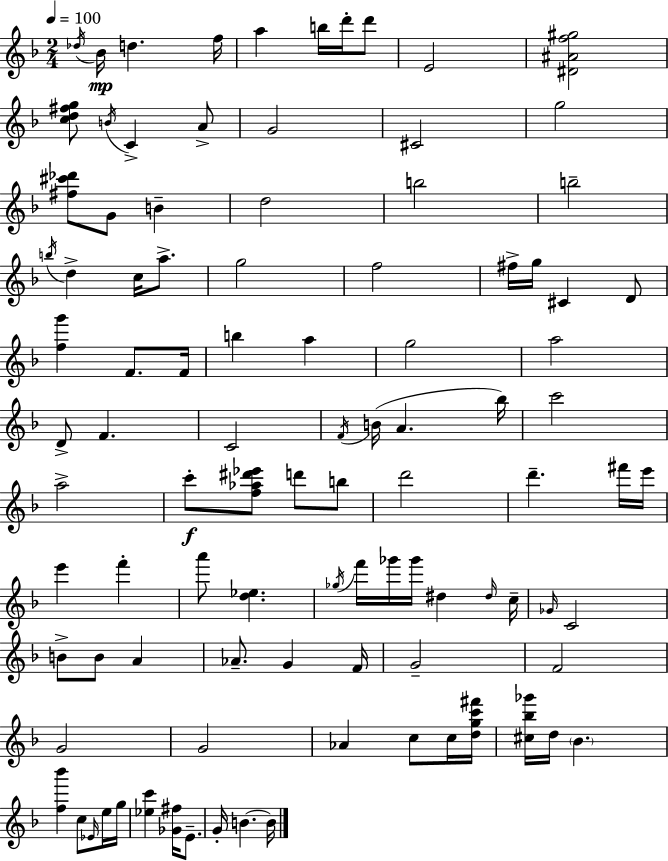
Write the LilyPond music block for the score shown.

{
  \clef treble
  \numericTimeSignature
  \time 2/4
  \key f \major
  \tempo 4 = 100
  \acciaccatura { des''16 }\mp bes'16 d''4. f''16 | a''4 b''16 d'''16-. d'''8 | e'2 | <dis' ais' f'' gis''>2 | \break <c'' d'' fis'' g''>8 \acciaccatura { b'16 } c'4-> a'8-> | g'2 | cis'2 | g''2 | \break <fis'' cis''' des'''>8 g'8 b'4-- | d''2 | b''2 | b''2-- | \break \acciaccatura { b''16 } d''4-> c''16 a''8.-> | g''2 | f''2 | fis''16-> g''16 cis'4 d'8 | \break <f'' g'''>4 f'8. f'16 | b''4 a''4 | g''2 | a''2 | \break d'8-> f'4. | c'2 | \acciaccatura { f'16 }( b'16 a'4. bes''16) | c'''2 | \break a''2-> | c'''8-.\f <f'' aes'' dis''' ees'''>8 d'''8 b''8 | d'''2 | d'''4.-- fis'''16 e'''16 | \break e'''4 f'''4-. | a'''8 <d'' ees''>4. | \acciaccatura { ges''16 } f'''16 ges'''16 ges'''16 dis''4 \grace { dis''16 } c''16-- | \grace { ges'16 } c'2 | \break b'8-> b'8 a'4 | aes'8.-- g'4 f'16 | g'2-- | f'2 | \break g'2 | g'2 | aes'4 c''8 c''16 <d'' g'' c''' fis'''>16 | <cis'' bes'' ges'''>16 d''16 \parenthesize bes'4. | \break <f'' bes'''>4 c''8 \grace { ees'16 } e''16 g''16 | <ees'' c'''>4 <ges' fis''>16 e'8.-- | g'16-. b'4.~ b'16 | \bar "|."
}